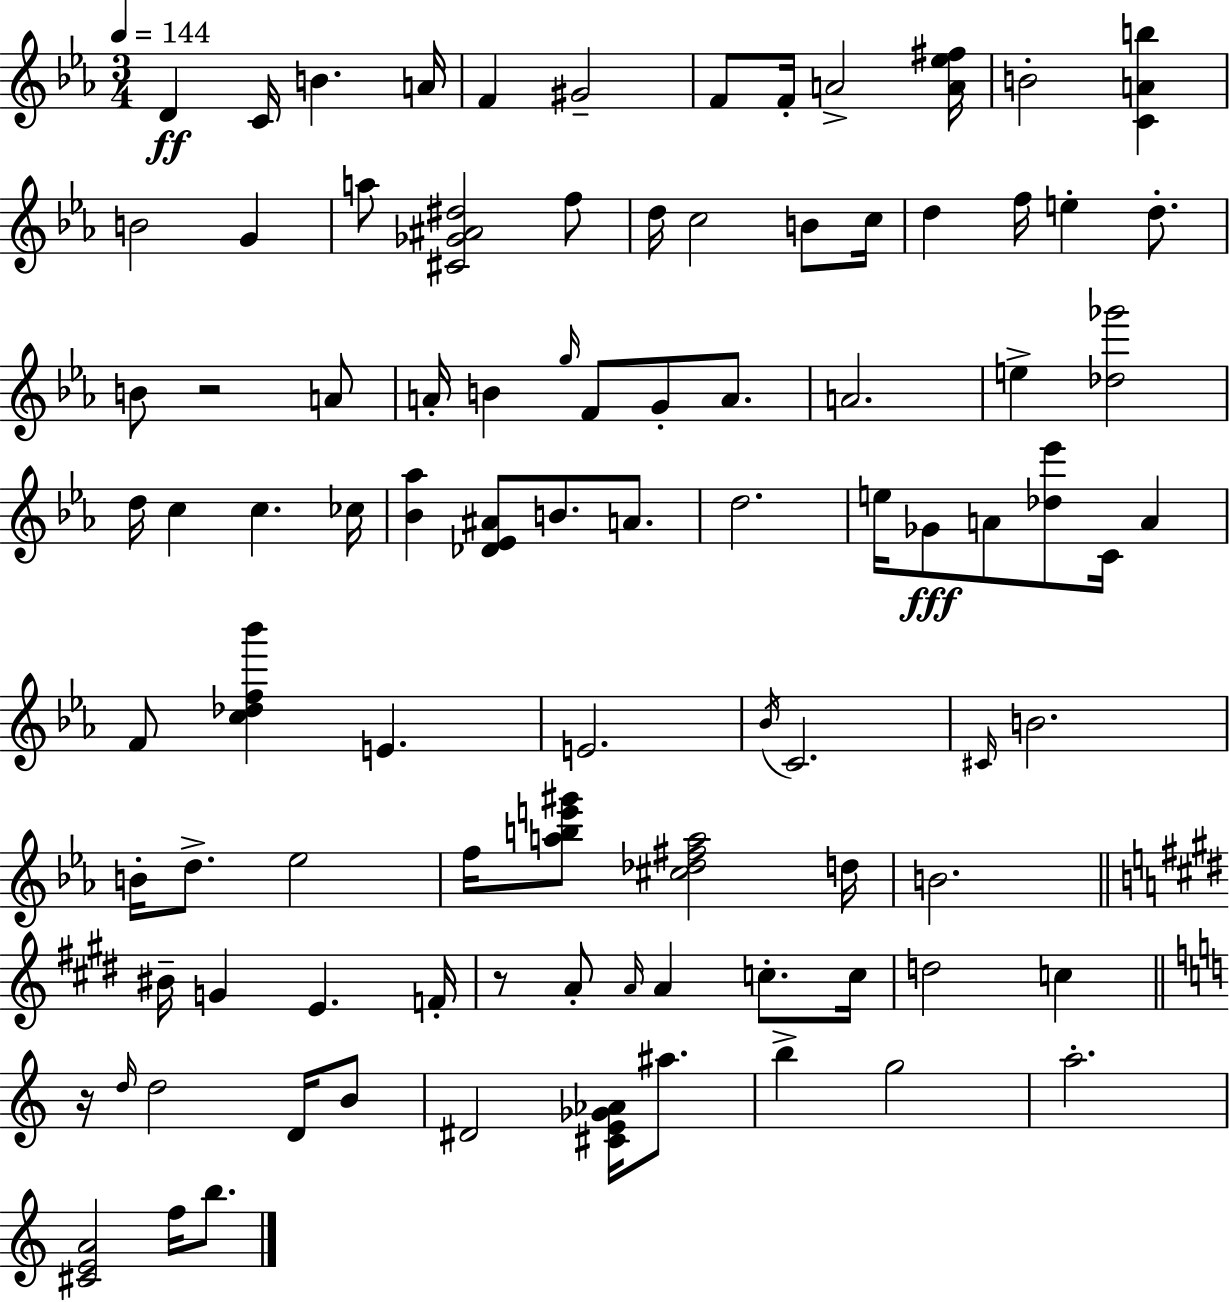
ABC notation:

X:1
T:
M:3/4
L:1/8
Q:1/4=144
K:Eb
!ff!D2 C/2 =B3 =A/2 | F2 !tenuto!^G4 | F .F/2 !accent!=A4 [=Ae^f]/2 | .=B4 [C=A=b]2 |
=B4 G2 | =a [^C_G^A^d]4 f | d/2 c4 =B c/2 | d2 f/2 .=e2 .d3/2 |
=B z4 =A | .=A/2 =B2 {g/2} F .G =A3/2 | =A6 | !accent!=e2 [_d_g']4 |
d/2 c2 c3 _c/2 | [Ba]2 [_DE^A] =B3/2 =A3/2 | d6 | =e/2 !fff!_G =A [_d_e'] C/2 =A2 |
F [c_dfb']2 =E3 | =E6 | {/B/2} C6 | {^C/2} =B6 |
.=B/2 !accent!d3/2 e4 | f/2 [=a=b=e'^g'] [^c_d^f=a]4 =d/2 | =B6 ||
K:E
!tenuto!^B/2 =G2 E3 .=F/2 | z .A {A/2} A2 .=c3/2 =c/2 | =d4 =c2 ||
K:C
z/2 {d/2} d4 D/2 B | ^D4 [^CE_G_A]/2 ^a3/2 | !accent!b2 g4 | .a6 |
[^CEA]4 f/2 b3/2 |]